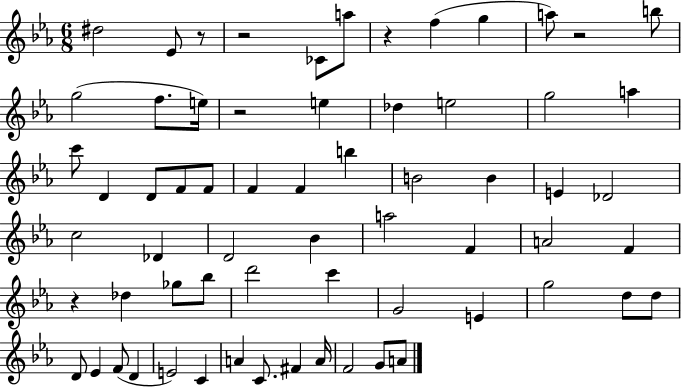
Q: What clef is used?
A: treble